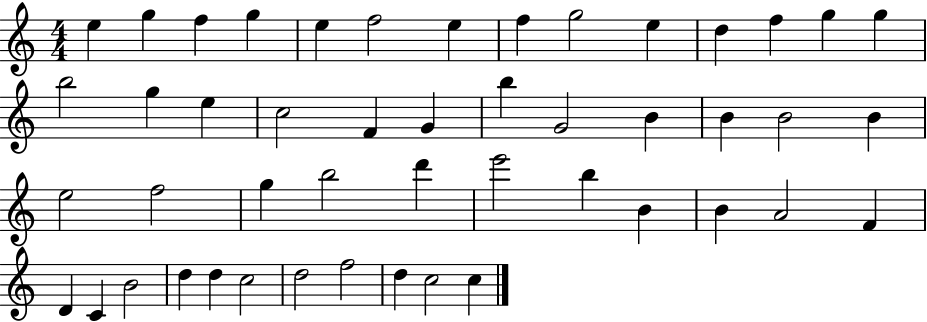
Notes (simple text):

E5/q G5/q F5/q G5/q E5/q F5/h E5/q F5/q G5/h E5/q D5/q F5/q G5/q G5/q B5/h G5/q E5/q C5/h F4/q G4/q B5/q G4/h B4/q B4/q B4/h B4/q E5/h F5/h G5/q B5/h D6/q E6/h B5/q B4/q B4/q A4/h F4/q D4/q C4/q B4/h D5/q D5/q C5/h D5/h F5/h D5/q C5/h C5/q